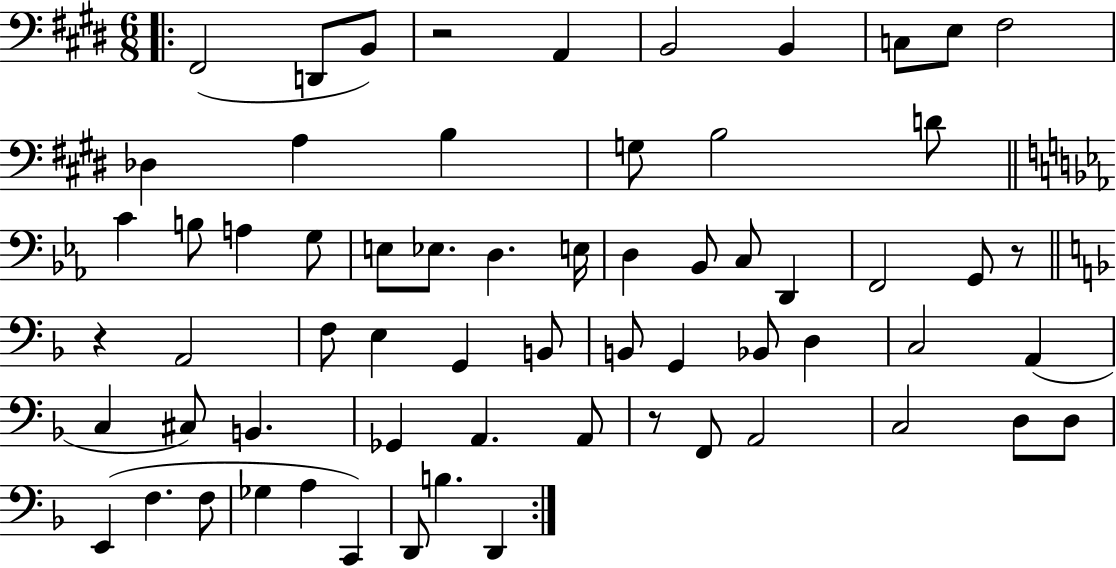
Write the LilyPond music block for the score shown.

{
  \clef bass
  \numericTimeSignature
  \time 6/8
  \key e \major
  \repeat volta 2 { \bar ".|:" fis,2( d,8 b,8) | r2 a,4 | b,2 b,4 | c8 e8 fis2 | \break des4 a4 b4 | g8 b2 d'8 | \bar "||" \break \key ees \major c'4 b8 a4 g8 | e8 ees8. d4. e16 | d4 bes,8 c8 d,4 | f,2 g,8 r8 | \break \bar "||" \break \key f \major r4 a,2 | f8 e4 g,4 b,8 | b,8 g,4 bes,8 d4 | c2 a,4( | \break c4 cis8) b,4. | ges,4 a,4. a,8 | r8 f,8 a,2 | c2 d8 d8 | \break e,4( f4. f8 | ges4 a4 c,4) | d,8 b4. d,4 | }
}